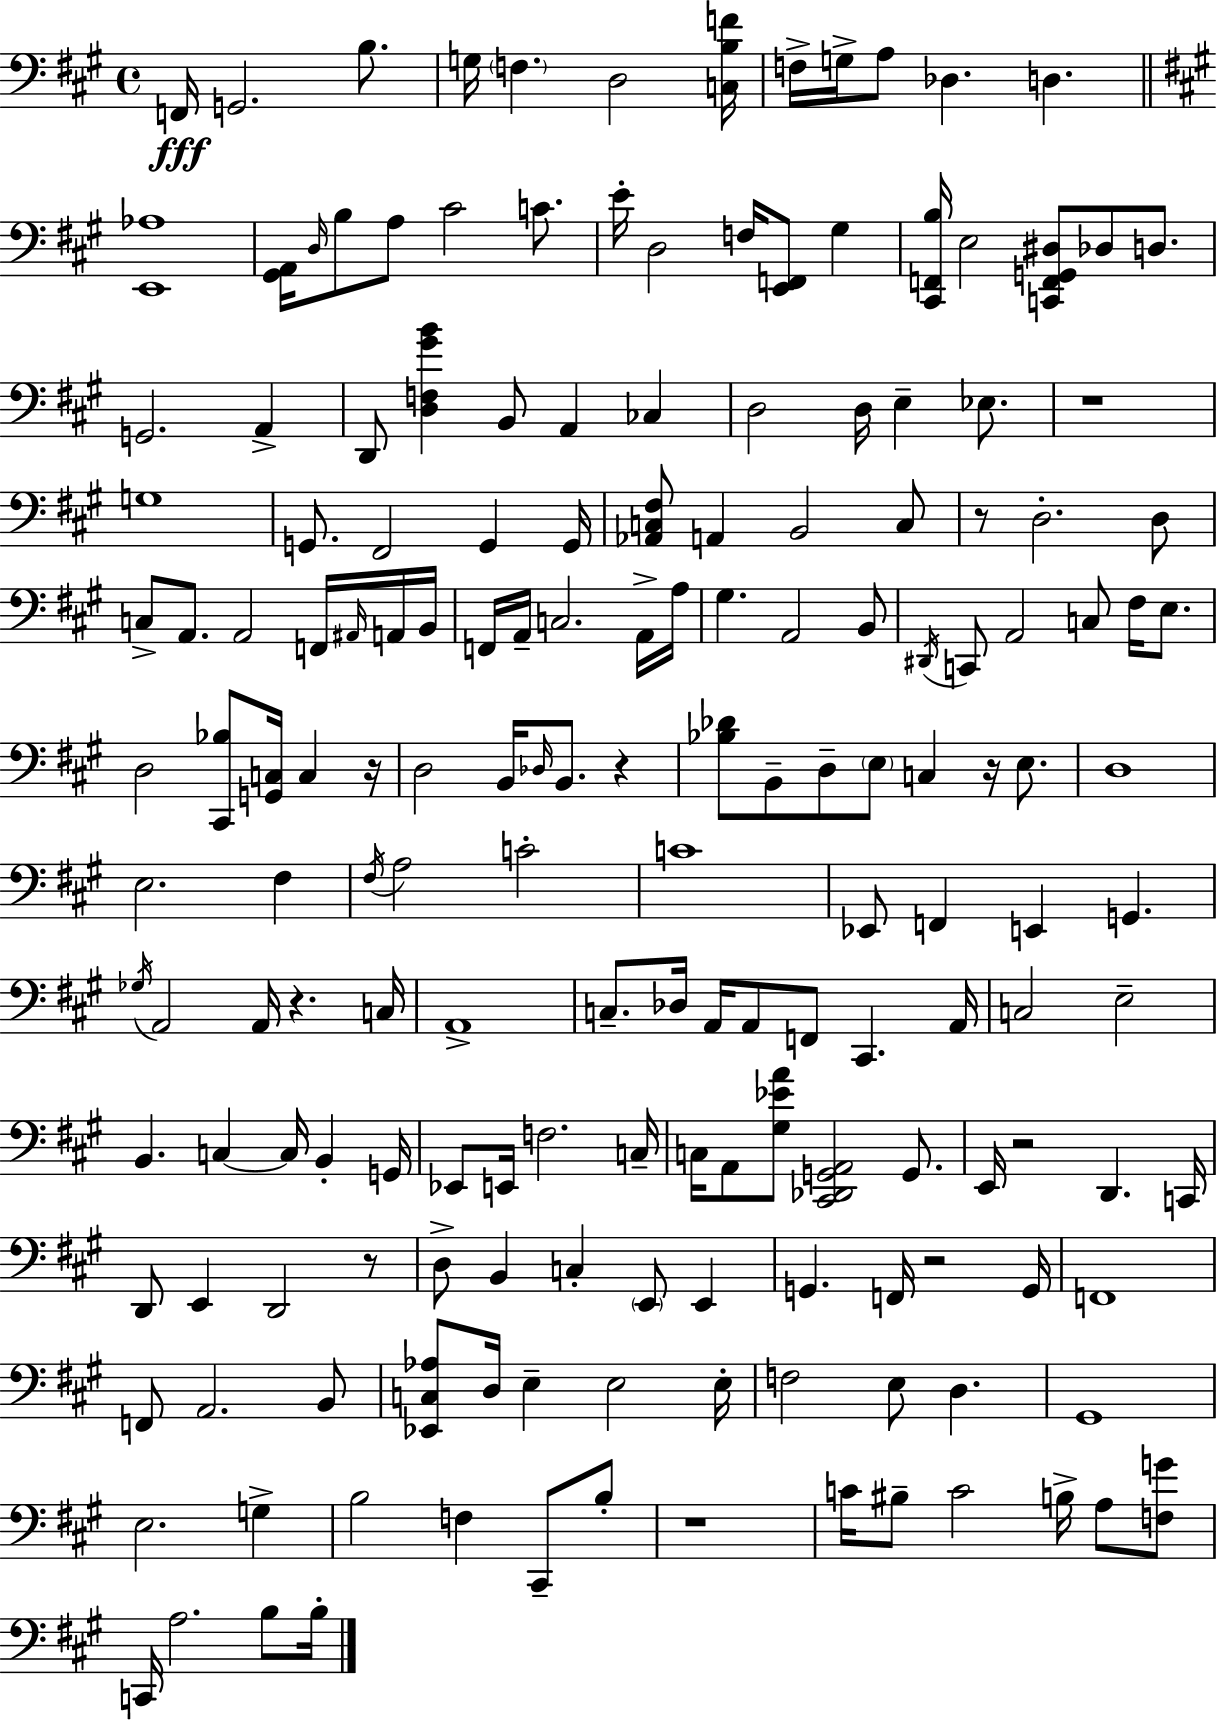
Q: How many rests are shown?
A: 10